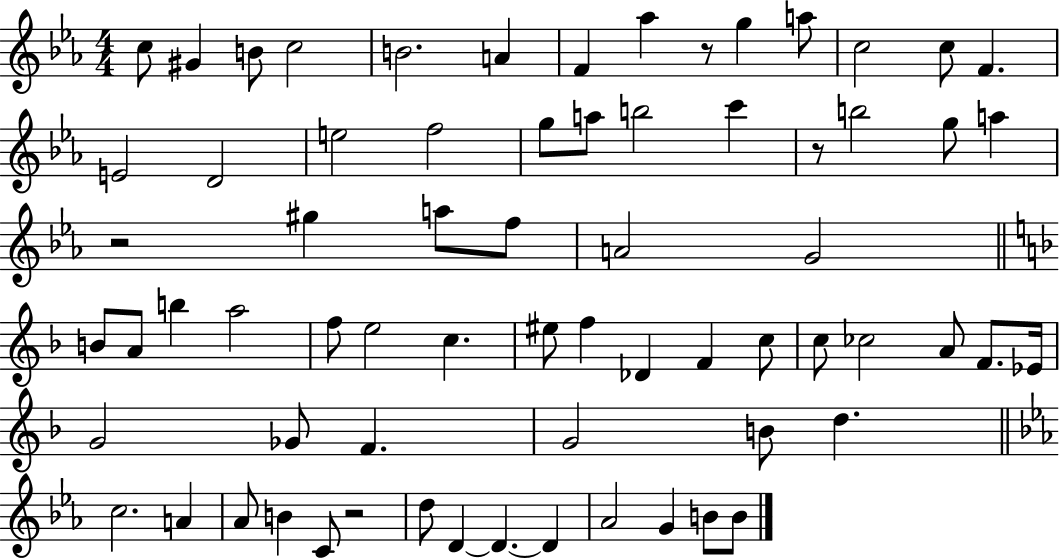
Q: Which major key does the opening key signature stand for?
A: Eb major